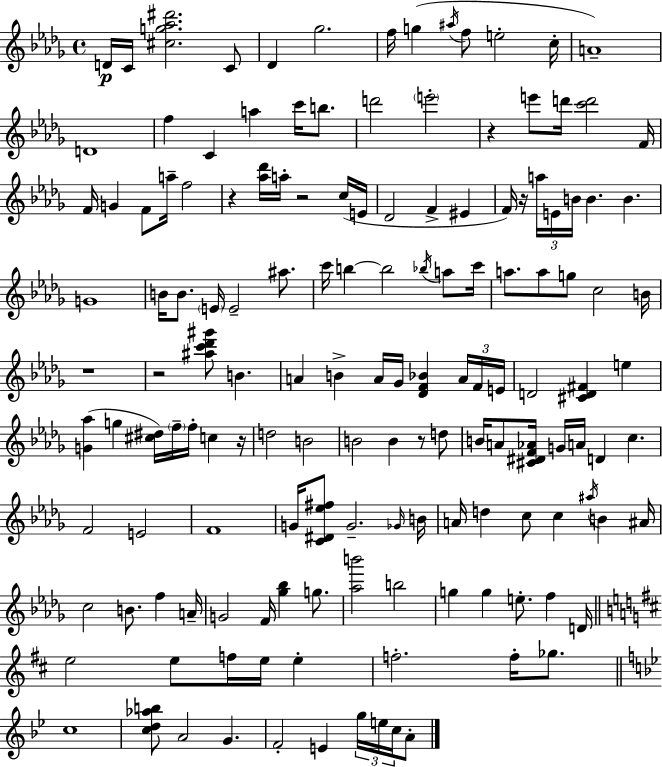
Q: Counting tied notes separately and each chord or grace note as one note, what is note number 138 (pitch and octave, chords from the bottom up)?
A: C5